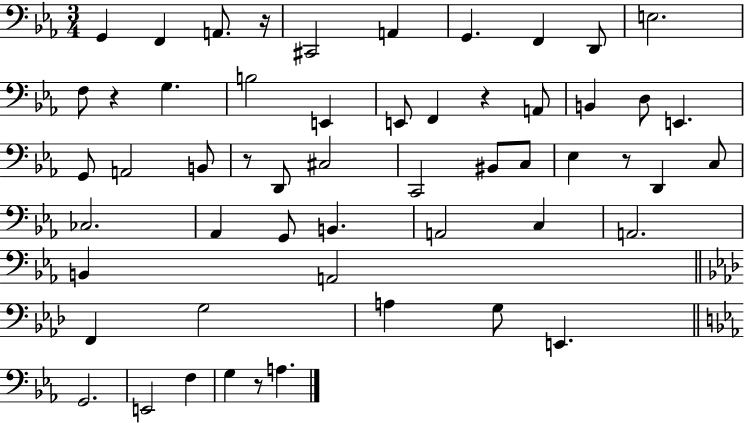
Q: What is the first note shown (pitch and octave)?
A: G2